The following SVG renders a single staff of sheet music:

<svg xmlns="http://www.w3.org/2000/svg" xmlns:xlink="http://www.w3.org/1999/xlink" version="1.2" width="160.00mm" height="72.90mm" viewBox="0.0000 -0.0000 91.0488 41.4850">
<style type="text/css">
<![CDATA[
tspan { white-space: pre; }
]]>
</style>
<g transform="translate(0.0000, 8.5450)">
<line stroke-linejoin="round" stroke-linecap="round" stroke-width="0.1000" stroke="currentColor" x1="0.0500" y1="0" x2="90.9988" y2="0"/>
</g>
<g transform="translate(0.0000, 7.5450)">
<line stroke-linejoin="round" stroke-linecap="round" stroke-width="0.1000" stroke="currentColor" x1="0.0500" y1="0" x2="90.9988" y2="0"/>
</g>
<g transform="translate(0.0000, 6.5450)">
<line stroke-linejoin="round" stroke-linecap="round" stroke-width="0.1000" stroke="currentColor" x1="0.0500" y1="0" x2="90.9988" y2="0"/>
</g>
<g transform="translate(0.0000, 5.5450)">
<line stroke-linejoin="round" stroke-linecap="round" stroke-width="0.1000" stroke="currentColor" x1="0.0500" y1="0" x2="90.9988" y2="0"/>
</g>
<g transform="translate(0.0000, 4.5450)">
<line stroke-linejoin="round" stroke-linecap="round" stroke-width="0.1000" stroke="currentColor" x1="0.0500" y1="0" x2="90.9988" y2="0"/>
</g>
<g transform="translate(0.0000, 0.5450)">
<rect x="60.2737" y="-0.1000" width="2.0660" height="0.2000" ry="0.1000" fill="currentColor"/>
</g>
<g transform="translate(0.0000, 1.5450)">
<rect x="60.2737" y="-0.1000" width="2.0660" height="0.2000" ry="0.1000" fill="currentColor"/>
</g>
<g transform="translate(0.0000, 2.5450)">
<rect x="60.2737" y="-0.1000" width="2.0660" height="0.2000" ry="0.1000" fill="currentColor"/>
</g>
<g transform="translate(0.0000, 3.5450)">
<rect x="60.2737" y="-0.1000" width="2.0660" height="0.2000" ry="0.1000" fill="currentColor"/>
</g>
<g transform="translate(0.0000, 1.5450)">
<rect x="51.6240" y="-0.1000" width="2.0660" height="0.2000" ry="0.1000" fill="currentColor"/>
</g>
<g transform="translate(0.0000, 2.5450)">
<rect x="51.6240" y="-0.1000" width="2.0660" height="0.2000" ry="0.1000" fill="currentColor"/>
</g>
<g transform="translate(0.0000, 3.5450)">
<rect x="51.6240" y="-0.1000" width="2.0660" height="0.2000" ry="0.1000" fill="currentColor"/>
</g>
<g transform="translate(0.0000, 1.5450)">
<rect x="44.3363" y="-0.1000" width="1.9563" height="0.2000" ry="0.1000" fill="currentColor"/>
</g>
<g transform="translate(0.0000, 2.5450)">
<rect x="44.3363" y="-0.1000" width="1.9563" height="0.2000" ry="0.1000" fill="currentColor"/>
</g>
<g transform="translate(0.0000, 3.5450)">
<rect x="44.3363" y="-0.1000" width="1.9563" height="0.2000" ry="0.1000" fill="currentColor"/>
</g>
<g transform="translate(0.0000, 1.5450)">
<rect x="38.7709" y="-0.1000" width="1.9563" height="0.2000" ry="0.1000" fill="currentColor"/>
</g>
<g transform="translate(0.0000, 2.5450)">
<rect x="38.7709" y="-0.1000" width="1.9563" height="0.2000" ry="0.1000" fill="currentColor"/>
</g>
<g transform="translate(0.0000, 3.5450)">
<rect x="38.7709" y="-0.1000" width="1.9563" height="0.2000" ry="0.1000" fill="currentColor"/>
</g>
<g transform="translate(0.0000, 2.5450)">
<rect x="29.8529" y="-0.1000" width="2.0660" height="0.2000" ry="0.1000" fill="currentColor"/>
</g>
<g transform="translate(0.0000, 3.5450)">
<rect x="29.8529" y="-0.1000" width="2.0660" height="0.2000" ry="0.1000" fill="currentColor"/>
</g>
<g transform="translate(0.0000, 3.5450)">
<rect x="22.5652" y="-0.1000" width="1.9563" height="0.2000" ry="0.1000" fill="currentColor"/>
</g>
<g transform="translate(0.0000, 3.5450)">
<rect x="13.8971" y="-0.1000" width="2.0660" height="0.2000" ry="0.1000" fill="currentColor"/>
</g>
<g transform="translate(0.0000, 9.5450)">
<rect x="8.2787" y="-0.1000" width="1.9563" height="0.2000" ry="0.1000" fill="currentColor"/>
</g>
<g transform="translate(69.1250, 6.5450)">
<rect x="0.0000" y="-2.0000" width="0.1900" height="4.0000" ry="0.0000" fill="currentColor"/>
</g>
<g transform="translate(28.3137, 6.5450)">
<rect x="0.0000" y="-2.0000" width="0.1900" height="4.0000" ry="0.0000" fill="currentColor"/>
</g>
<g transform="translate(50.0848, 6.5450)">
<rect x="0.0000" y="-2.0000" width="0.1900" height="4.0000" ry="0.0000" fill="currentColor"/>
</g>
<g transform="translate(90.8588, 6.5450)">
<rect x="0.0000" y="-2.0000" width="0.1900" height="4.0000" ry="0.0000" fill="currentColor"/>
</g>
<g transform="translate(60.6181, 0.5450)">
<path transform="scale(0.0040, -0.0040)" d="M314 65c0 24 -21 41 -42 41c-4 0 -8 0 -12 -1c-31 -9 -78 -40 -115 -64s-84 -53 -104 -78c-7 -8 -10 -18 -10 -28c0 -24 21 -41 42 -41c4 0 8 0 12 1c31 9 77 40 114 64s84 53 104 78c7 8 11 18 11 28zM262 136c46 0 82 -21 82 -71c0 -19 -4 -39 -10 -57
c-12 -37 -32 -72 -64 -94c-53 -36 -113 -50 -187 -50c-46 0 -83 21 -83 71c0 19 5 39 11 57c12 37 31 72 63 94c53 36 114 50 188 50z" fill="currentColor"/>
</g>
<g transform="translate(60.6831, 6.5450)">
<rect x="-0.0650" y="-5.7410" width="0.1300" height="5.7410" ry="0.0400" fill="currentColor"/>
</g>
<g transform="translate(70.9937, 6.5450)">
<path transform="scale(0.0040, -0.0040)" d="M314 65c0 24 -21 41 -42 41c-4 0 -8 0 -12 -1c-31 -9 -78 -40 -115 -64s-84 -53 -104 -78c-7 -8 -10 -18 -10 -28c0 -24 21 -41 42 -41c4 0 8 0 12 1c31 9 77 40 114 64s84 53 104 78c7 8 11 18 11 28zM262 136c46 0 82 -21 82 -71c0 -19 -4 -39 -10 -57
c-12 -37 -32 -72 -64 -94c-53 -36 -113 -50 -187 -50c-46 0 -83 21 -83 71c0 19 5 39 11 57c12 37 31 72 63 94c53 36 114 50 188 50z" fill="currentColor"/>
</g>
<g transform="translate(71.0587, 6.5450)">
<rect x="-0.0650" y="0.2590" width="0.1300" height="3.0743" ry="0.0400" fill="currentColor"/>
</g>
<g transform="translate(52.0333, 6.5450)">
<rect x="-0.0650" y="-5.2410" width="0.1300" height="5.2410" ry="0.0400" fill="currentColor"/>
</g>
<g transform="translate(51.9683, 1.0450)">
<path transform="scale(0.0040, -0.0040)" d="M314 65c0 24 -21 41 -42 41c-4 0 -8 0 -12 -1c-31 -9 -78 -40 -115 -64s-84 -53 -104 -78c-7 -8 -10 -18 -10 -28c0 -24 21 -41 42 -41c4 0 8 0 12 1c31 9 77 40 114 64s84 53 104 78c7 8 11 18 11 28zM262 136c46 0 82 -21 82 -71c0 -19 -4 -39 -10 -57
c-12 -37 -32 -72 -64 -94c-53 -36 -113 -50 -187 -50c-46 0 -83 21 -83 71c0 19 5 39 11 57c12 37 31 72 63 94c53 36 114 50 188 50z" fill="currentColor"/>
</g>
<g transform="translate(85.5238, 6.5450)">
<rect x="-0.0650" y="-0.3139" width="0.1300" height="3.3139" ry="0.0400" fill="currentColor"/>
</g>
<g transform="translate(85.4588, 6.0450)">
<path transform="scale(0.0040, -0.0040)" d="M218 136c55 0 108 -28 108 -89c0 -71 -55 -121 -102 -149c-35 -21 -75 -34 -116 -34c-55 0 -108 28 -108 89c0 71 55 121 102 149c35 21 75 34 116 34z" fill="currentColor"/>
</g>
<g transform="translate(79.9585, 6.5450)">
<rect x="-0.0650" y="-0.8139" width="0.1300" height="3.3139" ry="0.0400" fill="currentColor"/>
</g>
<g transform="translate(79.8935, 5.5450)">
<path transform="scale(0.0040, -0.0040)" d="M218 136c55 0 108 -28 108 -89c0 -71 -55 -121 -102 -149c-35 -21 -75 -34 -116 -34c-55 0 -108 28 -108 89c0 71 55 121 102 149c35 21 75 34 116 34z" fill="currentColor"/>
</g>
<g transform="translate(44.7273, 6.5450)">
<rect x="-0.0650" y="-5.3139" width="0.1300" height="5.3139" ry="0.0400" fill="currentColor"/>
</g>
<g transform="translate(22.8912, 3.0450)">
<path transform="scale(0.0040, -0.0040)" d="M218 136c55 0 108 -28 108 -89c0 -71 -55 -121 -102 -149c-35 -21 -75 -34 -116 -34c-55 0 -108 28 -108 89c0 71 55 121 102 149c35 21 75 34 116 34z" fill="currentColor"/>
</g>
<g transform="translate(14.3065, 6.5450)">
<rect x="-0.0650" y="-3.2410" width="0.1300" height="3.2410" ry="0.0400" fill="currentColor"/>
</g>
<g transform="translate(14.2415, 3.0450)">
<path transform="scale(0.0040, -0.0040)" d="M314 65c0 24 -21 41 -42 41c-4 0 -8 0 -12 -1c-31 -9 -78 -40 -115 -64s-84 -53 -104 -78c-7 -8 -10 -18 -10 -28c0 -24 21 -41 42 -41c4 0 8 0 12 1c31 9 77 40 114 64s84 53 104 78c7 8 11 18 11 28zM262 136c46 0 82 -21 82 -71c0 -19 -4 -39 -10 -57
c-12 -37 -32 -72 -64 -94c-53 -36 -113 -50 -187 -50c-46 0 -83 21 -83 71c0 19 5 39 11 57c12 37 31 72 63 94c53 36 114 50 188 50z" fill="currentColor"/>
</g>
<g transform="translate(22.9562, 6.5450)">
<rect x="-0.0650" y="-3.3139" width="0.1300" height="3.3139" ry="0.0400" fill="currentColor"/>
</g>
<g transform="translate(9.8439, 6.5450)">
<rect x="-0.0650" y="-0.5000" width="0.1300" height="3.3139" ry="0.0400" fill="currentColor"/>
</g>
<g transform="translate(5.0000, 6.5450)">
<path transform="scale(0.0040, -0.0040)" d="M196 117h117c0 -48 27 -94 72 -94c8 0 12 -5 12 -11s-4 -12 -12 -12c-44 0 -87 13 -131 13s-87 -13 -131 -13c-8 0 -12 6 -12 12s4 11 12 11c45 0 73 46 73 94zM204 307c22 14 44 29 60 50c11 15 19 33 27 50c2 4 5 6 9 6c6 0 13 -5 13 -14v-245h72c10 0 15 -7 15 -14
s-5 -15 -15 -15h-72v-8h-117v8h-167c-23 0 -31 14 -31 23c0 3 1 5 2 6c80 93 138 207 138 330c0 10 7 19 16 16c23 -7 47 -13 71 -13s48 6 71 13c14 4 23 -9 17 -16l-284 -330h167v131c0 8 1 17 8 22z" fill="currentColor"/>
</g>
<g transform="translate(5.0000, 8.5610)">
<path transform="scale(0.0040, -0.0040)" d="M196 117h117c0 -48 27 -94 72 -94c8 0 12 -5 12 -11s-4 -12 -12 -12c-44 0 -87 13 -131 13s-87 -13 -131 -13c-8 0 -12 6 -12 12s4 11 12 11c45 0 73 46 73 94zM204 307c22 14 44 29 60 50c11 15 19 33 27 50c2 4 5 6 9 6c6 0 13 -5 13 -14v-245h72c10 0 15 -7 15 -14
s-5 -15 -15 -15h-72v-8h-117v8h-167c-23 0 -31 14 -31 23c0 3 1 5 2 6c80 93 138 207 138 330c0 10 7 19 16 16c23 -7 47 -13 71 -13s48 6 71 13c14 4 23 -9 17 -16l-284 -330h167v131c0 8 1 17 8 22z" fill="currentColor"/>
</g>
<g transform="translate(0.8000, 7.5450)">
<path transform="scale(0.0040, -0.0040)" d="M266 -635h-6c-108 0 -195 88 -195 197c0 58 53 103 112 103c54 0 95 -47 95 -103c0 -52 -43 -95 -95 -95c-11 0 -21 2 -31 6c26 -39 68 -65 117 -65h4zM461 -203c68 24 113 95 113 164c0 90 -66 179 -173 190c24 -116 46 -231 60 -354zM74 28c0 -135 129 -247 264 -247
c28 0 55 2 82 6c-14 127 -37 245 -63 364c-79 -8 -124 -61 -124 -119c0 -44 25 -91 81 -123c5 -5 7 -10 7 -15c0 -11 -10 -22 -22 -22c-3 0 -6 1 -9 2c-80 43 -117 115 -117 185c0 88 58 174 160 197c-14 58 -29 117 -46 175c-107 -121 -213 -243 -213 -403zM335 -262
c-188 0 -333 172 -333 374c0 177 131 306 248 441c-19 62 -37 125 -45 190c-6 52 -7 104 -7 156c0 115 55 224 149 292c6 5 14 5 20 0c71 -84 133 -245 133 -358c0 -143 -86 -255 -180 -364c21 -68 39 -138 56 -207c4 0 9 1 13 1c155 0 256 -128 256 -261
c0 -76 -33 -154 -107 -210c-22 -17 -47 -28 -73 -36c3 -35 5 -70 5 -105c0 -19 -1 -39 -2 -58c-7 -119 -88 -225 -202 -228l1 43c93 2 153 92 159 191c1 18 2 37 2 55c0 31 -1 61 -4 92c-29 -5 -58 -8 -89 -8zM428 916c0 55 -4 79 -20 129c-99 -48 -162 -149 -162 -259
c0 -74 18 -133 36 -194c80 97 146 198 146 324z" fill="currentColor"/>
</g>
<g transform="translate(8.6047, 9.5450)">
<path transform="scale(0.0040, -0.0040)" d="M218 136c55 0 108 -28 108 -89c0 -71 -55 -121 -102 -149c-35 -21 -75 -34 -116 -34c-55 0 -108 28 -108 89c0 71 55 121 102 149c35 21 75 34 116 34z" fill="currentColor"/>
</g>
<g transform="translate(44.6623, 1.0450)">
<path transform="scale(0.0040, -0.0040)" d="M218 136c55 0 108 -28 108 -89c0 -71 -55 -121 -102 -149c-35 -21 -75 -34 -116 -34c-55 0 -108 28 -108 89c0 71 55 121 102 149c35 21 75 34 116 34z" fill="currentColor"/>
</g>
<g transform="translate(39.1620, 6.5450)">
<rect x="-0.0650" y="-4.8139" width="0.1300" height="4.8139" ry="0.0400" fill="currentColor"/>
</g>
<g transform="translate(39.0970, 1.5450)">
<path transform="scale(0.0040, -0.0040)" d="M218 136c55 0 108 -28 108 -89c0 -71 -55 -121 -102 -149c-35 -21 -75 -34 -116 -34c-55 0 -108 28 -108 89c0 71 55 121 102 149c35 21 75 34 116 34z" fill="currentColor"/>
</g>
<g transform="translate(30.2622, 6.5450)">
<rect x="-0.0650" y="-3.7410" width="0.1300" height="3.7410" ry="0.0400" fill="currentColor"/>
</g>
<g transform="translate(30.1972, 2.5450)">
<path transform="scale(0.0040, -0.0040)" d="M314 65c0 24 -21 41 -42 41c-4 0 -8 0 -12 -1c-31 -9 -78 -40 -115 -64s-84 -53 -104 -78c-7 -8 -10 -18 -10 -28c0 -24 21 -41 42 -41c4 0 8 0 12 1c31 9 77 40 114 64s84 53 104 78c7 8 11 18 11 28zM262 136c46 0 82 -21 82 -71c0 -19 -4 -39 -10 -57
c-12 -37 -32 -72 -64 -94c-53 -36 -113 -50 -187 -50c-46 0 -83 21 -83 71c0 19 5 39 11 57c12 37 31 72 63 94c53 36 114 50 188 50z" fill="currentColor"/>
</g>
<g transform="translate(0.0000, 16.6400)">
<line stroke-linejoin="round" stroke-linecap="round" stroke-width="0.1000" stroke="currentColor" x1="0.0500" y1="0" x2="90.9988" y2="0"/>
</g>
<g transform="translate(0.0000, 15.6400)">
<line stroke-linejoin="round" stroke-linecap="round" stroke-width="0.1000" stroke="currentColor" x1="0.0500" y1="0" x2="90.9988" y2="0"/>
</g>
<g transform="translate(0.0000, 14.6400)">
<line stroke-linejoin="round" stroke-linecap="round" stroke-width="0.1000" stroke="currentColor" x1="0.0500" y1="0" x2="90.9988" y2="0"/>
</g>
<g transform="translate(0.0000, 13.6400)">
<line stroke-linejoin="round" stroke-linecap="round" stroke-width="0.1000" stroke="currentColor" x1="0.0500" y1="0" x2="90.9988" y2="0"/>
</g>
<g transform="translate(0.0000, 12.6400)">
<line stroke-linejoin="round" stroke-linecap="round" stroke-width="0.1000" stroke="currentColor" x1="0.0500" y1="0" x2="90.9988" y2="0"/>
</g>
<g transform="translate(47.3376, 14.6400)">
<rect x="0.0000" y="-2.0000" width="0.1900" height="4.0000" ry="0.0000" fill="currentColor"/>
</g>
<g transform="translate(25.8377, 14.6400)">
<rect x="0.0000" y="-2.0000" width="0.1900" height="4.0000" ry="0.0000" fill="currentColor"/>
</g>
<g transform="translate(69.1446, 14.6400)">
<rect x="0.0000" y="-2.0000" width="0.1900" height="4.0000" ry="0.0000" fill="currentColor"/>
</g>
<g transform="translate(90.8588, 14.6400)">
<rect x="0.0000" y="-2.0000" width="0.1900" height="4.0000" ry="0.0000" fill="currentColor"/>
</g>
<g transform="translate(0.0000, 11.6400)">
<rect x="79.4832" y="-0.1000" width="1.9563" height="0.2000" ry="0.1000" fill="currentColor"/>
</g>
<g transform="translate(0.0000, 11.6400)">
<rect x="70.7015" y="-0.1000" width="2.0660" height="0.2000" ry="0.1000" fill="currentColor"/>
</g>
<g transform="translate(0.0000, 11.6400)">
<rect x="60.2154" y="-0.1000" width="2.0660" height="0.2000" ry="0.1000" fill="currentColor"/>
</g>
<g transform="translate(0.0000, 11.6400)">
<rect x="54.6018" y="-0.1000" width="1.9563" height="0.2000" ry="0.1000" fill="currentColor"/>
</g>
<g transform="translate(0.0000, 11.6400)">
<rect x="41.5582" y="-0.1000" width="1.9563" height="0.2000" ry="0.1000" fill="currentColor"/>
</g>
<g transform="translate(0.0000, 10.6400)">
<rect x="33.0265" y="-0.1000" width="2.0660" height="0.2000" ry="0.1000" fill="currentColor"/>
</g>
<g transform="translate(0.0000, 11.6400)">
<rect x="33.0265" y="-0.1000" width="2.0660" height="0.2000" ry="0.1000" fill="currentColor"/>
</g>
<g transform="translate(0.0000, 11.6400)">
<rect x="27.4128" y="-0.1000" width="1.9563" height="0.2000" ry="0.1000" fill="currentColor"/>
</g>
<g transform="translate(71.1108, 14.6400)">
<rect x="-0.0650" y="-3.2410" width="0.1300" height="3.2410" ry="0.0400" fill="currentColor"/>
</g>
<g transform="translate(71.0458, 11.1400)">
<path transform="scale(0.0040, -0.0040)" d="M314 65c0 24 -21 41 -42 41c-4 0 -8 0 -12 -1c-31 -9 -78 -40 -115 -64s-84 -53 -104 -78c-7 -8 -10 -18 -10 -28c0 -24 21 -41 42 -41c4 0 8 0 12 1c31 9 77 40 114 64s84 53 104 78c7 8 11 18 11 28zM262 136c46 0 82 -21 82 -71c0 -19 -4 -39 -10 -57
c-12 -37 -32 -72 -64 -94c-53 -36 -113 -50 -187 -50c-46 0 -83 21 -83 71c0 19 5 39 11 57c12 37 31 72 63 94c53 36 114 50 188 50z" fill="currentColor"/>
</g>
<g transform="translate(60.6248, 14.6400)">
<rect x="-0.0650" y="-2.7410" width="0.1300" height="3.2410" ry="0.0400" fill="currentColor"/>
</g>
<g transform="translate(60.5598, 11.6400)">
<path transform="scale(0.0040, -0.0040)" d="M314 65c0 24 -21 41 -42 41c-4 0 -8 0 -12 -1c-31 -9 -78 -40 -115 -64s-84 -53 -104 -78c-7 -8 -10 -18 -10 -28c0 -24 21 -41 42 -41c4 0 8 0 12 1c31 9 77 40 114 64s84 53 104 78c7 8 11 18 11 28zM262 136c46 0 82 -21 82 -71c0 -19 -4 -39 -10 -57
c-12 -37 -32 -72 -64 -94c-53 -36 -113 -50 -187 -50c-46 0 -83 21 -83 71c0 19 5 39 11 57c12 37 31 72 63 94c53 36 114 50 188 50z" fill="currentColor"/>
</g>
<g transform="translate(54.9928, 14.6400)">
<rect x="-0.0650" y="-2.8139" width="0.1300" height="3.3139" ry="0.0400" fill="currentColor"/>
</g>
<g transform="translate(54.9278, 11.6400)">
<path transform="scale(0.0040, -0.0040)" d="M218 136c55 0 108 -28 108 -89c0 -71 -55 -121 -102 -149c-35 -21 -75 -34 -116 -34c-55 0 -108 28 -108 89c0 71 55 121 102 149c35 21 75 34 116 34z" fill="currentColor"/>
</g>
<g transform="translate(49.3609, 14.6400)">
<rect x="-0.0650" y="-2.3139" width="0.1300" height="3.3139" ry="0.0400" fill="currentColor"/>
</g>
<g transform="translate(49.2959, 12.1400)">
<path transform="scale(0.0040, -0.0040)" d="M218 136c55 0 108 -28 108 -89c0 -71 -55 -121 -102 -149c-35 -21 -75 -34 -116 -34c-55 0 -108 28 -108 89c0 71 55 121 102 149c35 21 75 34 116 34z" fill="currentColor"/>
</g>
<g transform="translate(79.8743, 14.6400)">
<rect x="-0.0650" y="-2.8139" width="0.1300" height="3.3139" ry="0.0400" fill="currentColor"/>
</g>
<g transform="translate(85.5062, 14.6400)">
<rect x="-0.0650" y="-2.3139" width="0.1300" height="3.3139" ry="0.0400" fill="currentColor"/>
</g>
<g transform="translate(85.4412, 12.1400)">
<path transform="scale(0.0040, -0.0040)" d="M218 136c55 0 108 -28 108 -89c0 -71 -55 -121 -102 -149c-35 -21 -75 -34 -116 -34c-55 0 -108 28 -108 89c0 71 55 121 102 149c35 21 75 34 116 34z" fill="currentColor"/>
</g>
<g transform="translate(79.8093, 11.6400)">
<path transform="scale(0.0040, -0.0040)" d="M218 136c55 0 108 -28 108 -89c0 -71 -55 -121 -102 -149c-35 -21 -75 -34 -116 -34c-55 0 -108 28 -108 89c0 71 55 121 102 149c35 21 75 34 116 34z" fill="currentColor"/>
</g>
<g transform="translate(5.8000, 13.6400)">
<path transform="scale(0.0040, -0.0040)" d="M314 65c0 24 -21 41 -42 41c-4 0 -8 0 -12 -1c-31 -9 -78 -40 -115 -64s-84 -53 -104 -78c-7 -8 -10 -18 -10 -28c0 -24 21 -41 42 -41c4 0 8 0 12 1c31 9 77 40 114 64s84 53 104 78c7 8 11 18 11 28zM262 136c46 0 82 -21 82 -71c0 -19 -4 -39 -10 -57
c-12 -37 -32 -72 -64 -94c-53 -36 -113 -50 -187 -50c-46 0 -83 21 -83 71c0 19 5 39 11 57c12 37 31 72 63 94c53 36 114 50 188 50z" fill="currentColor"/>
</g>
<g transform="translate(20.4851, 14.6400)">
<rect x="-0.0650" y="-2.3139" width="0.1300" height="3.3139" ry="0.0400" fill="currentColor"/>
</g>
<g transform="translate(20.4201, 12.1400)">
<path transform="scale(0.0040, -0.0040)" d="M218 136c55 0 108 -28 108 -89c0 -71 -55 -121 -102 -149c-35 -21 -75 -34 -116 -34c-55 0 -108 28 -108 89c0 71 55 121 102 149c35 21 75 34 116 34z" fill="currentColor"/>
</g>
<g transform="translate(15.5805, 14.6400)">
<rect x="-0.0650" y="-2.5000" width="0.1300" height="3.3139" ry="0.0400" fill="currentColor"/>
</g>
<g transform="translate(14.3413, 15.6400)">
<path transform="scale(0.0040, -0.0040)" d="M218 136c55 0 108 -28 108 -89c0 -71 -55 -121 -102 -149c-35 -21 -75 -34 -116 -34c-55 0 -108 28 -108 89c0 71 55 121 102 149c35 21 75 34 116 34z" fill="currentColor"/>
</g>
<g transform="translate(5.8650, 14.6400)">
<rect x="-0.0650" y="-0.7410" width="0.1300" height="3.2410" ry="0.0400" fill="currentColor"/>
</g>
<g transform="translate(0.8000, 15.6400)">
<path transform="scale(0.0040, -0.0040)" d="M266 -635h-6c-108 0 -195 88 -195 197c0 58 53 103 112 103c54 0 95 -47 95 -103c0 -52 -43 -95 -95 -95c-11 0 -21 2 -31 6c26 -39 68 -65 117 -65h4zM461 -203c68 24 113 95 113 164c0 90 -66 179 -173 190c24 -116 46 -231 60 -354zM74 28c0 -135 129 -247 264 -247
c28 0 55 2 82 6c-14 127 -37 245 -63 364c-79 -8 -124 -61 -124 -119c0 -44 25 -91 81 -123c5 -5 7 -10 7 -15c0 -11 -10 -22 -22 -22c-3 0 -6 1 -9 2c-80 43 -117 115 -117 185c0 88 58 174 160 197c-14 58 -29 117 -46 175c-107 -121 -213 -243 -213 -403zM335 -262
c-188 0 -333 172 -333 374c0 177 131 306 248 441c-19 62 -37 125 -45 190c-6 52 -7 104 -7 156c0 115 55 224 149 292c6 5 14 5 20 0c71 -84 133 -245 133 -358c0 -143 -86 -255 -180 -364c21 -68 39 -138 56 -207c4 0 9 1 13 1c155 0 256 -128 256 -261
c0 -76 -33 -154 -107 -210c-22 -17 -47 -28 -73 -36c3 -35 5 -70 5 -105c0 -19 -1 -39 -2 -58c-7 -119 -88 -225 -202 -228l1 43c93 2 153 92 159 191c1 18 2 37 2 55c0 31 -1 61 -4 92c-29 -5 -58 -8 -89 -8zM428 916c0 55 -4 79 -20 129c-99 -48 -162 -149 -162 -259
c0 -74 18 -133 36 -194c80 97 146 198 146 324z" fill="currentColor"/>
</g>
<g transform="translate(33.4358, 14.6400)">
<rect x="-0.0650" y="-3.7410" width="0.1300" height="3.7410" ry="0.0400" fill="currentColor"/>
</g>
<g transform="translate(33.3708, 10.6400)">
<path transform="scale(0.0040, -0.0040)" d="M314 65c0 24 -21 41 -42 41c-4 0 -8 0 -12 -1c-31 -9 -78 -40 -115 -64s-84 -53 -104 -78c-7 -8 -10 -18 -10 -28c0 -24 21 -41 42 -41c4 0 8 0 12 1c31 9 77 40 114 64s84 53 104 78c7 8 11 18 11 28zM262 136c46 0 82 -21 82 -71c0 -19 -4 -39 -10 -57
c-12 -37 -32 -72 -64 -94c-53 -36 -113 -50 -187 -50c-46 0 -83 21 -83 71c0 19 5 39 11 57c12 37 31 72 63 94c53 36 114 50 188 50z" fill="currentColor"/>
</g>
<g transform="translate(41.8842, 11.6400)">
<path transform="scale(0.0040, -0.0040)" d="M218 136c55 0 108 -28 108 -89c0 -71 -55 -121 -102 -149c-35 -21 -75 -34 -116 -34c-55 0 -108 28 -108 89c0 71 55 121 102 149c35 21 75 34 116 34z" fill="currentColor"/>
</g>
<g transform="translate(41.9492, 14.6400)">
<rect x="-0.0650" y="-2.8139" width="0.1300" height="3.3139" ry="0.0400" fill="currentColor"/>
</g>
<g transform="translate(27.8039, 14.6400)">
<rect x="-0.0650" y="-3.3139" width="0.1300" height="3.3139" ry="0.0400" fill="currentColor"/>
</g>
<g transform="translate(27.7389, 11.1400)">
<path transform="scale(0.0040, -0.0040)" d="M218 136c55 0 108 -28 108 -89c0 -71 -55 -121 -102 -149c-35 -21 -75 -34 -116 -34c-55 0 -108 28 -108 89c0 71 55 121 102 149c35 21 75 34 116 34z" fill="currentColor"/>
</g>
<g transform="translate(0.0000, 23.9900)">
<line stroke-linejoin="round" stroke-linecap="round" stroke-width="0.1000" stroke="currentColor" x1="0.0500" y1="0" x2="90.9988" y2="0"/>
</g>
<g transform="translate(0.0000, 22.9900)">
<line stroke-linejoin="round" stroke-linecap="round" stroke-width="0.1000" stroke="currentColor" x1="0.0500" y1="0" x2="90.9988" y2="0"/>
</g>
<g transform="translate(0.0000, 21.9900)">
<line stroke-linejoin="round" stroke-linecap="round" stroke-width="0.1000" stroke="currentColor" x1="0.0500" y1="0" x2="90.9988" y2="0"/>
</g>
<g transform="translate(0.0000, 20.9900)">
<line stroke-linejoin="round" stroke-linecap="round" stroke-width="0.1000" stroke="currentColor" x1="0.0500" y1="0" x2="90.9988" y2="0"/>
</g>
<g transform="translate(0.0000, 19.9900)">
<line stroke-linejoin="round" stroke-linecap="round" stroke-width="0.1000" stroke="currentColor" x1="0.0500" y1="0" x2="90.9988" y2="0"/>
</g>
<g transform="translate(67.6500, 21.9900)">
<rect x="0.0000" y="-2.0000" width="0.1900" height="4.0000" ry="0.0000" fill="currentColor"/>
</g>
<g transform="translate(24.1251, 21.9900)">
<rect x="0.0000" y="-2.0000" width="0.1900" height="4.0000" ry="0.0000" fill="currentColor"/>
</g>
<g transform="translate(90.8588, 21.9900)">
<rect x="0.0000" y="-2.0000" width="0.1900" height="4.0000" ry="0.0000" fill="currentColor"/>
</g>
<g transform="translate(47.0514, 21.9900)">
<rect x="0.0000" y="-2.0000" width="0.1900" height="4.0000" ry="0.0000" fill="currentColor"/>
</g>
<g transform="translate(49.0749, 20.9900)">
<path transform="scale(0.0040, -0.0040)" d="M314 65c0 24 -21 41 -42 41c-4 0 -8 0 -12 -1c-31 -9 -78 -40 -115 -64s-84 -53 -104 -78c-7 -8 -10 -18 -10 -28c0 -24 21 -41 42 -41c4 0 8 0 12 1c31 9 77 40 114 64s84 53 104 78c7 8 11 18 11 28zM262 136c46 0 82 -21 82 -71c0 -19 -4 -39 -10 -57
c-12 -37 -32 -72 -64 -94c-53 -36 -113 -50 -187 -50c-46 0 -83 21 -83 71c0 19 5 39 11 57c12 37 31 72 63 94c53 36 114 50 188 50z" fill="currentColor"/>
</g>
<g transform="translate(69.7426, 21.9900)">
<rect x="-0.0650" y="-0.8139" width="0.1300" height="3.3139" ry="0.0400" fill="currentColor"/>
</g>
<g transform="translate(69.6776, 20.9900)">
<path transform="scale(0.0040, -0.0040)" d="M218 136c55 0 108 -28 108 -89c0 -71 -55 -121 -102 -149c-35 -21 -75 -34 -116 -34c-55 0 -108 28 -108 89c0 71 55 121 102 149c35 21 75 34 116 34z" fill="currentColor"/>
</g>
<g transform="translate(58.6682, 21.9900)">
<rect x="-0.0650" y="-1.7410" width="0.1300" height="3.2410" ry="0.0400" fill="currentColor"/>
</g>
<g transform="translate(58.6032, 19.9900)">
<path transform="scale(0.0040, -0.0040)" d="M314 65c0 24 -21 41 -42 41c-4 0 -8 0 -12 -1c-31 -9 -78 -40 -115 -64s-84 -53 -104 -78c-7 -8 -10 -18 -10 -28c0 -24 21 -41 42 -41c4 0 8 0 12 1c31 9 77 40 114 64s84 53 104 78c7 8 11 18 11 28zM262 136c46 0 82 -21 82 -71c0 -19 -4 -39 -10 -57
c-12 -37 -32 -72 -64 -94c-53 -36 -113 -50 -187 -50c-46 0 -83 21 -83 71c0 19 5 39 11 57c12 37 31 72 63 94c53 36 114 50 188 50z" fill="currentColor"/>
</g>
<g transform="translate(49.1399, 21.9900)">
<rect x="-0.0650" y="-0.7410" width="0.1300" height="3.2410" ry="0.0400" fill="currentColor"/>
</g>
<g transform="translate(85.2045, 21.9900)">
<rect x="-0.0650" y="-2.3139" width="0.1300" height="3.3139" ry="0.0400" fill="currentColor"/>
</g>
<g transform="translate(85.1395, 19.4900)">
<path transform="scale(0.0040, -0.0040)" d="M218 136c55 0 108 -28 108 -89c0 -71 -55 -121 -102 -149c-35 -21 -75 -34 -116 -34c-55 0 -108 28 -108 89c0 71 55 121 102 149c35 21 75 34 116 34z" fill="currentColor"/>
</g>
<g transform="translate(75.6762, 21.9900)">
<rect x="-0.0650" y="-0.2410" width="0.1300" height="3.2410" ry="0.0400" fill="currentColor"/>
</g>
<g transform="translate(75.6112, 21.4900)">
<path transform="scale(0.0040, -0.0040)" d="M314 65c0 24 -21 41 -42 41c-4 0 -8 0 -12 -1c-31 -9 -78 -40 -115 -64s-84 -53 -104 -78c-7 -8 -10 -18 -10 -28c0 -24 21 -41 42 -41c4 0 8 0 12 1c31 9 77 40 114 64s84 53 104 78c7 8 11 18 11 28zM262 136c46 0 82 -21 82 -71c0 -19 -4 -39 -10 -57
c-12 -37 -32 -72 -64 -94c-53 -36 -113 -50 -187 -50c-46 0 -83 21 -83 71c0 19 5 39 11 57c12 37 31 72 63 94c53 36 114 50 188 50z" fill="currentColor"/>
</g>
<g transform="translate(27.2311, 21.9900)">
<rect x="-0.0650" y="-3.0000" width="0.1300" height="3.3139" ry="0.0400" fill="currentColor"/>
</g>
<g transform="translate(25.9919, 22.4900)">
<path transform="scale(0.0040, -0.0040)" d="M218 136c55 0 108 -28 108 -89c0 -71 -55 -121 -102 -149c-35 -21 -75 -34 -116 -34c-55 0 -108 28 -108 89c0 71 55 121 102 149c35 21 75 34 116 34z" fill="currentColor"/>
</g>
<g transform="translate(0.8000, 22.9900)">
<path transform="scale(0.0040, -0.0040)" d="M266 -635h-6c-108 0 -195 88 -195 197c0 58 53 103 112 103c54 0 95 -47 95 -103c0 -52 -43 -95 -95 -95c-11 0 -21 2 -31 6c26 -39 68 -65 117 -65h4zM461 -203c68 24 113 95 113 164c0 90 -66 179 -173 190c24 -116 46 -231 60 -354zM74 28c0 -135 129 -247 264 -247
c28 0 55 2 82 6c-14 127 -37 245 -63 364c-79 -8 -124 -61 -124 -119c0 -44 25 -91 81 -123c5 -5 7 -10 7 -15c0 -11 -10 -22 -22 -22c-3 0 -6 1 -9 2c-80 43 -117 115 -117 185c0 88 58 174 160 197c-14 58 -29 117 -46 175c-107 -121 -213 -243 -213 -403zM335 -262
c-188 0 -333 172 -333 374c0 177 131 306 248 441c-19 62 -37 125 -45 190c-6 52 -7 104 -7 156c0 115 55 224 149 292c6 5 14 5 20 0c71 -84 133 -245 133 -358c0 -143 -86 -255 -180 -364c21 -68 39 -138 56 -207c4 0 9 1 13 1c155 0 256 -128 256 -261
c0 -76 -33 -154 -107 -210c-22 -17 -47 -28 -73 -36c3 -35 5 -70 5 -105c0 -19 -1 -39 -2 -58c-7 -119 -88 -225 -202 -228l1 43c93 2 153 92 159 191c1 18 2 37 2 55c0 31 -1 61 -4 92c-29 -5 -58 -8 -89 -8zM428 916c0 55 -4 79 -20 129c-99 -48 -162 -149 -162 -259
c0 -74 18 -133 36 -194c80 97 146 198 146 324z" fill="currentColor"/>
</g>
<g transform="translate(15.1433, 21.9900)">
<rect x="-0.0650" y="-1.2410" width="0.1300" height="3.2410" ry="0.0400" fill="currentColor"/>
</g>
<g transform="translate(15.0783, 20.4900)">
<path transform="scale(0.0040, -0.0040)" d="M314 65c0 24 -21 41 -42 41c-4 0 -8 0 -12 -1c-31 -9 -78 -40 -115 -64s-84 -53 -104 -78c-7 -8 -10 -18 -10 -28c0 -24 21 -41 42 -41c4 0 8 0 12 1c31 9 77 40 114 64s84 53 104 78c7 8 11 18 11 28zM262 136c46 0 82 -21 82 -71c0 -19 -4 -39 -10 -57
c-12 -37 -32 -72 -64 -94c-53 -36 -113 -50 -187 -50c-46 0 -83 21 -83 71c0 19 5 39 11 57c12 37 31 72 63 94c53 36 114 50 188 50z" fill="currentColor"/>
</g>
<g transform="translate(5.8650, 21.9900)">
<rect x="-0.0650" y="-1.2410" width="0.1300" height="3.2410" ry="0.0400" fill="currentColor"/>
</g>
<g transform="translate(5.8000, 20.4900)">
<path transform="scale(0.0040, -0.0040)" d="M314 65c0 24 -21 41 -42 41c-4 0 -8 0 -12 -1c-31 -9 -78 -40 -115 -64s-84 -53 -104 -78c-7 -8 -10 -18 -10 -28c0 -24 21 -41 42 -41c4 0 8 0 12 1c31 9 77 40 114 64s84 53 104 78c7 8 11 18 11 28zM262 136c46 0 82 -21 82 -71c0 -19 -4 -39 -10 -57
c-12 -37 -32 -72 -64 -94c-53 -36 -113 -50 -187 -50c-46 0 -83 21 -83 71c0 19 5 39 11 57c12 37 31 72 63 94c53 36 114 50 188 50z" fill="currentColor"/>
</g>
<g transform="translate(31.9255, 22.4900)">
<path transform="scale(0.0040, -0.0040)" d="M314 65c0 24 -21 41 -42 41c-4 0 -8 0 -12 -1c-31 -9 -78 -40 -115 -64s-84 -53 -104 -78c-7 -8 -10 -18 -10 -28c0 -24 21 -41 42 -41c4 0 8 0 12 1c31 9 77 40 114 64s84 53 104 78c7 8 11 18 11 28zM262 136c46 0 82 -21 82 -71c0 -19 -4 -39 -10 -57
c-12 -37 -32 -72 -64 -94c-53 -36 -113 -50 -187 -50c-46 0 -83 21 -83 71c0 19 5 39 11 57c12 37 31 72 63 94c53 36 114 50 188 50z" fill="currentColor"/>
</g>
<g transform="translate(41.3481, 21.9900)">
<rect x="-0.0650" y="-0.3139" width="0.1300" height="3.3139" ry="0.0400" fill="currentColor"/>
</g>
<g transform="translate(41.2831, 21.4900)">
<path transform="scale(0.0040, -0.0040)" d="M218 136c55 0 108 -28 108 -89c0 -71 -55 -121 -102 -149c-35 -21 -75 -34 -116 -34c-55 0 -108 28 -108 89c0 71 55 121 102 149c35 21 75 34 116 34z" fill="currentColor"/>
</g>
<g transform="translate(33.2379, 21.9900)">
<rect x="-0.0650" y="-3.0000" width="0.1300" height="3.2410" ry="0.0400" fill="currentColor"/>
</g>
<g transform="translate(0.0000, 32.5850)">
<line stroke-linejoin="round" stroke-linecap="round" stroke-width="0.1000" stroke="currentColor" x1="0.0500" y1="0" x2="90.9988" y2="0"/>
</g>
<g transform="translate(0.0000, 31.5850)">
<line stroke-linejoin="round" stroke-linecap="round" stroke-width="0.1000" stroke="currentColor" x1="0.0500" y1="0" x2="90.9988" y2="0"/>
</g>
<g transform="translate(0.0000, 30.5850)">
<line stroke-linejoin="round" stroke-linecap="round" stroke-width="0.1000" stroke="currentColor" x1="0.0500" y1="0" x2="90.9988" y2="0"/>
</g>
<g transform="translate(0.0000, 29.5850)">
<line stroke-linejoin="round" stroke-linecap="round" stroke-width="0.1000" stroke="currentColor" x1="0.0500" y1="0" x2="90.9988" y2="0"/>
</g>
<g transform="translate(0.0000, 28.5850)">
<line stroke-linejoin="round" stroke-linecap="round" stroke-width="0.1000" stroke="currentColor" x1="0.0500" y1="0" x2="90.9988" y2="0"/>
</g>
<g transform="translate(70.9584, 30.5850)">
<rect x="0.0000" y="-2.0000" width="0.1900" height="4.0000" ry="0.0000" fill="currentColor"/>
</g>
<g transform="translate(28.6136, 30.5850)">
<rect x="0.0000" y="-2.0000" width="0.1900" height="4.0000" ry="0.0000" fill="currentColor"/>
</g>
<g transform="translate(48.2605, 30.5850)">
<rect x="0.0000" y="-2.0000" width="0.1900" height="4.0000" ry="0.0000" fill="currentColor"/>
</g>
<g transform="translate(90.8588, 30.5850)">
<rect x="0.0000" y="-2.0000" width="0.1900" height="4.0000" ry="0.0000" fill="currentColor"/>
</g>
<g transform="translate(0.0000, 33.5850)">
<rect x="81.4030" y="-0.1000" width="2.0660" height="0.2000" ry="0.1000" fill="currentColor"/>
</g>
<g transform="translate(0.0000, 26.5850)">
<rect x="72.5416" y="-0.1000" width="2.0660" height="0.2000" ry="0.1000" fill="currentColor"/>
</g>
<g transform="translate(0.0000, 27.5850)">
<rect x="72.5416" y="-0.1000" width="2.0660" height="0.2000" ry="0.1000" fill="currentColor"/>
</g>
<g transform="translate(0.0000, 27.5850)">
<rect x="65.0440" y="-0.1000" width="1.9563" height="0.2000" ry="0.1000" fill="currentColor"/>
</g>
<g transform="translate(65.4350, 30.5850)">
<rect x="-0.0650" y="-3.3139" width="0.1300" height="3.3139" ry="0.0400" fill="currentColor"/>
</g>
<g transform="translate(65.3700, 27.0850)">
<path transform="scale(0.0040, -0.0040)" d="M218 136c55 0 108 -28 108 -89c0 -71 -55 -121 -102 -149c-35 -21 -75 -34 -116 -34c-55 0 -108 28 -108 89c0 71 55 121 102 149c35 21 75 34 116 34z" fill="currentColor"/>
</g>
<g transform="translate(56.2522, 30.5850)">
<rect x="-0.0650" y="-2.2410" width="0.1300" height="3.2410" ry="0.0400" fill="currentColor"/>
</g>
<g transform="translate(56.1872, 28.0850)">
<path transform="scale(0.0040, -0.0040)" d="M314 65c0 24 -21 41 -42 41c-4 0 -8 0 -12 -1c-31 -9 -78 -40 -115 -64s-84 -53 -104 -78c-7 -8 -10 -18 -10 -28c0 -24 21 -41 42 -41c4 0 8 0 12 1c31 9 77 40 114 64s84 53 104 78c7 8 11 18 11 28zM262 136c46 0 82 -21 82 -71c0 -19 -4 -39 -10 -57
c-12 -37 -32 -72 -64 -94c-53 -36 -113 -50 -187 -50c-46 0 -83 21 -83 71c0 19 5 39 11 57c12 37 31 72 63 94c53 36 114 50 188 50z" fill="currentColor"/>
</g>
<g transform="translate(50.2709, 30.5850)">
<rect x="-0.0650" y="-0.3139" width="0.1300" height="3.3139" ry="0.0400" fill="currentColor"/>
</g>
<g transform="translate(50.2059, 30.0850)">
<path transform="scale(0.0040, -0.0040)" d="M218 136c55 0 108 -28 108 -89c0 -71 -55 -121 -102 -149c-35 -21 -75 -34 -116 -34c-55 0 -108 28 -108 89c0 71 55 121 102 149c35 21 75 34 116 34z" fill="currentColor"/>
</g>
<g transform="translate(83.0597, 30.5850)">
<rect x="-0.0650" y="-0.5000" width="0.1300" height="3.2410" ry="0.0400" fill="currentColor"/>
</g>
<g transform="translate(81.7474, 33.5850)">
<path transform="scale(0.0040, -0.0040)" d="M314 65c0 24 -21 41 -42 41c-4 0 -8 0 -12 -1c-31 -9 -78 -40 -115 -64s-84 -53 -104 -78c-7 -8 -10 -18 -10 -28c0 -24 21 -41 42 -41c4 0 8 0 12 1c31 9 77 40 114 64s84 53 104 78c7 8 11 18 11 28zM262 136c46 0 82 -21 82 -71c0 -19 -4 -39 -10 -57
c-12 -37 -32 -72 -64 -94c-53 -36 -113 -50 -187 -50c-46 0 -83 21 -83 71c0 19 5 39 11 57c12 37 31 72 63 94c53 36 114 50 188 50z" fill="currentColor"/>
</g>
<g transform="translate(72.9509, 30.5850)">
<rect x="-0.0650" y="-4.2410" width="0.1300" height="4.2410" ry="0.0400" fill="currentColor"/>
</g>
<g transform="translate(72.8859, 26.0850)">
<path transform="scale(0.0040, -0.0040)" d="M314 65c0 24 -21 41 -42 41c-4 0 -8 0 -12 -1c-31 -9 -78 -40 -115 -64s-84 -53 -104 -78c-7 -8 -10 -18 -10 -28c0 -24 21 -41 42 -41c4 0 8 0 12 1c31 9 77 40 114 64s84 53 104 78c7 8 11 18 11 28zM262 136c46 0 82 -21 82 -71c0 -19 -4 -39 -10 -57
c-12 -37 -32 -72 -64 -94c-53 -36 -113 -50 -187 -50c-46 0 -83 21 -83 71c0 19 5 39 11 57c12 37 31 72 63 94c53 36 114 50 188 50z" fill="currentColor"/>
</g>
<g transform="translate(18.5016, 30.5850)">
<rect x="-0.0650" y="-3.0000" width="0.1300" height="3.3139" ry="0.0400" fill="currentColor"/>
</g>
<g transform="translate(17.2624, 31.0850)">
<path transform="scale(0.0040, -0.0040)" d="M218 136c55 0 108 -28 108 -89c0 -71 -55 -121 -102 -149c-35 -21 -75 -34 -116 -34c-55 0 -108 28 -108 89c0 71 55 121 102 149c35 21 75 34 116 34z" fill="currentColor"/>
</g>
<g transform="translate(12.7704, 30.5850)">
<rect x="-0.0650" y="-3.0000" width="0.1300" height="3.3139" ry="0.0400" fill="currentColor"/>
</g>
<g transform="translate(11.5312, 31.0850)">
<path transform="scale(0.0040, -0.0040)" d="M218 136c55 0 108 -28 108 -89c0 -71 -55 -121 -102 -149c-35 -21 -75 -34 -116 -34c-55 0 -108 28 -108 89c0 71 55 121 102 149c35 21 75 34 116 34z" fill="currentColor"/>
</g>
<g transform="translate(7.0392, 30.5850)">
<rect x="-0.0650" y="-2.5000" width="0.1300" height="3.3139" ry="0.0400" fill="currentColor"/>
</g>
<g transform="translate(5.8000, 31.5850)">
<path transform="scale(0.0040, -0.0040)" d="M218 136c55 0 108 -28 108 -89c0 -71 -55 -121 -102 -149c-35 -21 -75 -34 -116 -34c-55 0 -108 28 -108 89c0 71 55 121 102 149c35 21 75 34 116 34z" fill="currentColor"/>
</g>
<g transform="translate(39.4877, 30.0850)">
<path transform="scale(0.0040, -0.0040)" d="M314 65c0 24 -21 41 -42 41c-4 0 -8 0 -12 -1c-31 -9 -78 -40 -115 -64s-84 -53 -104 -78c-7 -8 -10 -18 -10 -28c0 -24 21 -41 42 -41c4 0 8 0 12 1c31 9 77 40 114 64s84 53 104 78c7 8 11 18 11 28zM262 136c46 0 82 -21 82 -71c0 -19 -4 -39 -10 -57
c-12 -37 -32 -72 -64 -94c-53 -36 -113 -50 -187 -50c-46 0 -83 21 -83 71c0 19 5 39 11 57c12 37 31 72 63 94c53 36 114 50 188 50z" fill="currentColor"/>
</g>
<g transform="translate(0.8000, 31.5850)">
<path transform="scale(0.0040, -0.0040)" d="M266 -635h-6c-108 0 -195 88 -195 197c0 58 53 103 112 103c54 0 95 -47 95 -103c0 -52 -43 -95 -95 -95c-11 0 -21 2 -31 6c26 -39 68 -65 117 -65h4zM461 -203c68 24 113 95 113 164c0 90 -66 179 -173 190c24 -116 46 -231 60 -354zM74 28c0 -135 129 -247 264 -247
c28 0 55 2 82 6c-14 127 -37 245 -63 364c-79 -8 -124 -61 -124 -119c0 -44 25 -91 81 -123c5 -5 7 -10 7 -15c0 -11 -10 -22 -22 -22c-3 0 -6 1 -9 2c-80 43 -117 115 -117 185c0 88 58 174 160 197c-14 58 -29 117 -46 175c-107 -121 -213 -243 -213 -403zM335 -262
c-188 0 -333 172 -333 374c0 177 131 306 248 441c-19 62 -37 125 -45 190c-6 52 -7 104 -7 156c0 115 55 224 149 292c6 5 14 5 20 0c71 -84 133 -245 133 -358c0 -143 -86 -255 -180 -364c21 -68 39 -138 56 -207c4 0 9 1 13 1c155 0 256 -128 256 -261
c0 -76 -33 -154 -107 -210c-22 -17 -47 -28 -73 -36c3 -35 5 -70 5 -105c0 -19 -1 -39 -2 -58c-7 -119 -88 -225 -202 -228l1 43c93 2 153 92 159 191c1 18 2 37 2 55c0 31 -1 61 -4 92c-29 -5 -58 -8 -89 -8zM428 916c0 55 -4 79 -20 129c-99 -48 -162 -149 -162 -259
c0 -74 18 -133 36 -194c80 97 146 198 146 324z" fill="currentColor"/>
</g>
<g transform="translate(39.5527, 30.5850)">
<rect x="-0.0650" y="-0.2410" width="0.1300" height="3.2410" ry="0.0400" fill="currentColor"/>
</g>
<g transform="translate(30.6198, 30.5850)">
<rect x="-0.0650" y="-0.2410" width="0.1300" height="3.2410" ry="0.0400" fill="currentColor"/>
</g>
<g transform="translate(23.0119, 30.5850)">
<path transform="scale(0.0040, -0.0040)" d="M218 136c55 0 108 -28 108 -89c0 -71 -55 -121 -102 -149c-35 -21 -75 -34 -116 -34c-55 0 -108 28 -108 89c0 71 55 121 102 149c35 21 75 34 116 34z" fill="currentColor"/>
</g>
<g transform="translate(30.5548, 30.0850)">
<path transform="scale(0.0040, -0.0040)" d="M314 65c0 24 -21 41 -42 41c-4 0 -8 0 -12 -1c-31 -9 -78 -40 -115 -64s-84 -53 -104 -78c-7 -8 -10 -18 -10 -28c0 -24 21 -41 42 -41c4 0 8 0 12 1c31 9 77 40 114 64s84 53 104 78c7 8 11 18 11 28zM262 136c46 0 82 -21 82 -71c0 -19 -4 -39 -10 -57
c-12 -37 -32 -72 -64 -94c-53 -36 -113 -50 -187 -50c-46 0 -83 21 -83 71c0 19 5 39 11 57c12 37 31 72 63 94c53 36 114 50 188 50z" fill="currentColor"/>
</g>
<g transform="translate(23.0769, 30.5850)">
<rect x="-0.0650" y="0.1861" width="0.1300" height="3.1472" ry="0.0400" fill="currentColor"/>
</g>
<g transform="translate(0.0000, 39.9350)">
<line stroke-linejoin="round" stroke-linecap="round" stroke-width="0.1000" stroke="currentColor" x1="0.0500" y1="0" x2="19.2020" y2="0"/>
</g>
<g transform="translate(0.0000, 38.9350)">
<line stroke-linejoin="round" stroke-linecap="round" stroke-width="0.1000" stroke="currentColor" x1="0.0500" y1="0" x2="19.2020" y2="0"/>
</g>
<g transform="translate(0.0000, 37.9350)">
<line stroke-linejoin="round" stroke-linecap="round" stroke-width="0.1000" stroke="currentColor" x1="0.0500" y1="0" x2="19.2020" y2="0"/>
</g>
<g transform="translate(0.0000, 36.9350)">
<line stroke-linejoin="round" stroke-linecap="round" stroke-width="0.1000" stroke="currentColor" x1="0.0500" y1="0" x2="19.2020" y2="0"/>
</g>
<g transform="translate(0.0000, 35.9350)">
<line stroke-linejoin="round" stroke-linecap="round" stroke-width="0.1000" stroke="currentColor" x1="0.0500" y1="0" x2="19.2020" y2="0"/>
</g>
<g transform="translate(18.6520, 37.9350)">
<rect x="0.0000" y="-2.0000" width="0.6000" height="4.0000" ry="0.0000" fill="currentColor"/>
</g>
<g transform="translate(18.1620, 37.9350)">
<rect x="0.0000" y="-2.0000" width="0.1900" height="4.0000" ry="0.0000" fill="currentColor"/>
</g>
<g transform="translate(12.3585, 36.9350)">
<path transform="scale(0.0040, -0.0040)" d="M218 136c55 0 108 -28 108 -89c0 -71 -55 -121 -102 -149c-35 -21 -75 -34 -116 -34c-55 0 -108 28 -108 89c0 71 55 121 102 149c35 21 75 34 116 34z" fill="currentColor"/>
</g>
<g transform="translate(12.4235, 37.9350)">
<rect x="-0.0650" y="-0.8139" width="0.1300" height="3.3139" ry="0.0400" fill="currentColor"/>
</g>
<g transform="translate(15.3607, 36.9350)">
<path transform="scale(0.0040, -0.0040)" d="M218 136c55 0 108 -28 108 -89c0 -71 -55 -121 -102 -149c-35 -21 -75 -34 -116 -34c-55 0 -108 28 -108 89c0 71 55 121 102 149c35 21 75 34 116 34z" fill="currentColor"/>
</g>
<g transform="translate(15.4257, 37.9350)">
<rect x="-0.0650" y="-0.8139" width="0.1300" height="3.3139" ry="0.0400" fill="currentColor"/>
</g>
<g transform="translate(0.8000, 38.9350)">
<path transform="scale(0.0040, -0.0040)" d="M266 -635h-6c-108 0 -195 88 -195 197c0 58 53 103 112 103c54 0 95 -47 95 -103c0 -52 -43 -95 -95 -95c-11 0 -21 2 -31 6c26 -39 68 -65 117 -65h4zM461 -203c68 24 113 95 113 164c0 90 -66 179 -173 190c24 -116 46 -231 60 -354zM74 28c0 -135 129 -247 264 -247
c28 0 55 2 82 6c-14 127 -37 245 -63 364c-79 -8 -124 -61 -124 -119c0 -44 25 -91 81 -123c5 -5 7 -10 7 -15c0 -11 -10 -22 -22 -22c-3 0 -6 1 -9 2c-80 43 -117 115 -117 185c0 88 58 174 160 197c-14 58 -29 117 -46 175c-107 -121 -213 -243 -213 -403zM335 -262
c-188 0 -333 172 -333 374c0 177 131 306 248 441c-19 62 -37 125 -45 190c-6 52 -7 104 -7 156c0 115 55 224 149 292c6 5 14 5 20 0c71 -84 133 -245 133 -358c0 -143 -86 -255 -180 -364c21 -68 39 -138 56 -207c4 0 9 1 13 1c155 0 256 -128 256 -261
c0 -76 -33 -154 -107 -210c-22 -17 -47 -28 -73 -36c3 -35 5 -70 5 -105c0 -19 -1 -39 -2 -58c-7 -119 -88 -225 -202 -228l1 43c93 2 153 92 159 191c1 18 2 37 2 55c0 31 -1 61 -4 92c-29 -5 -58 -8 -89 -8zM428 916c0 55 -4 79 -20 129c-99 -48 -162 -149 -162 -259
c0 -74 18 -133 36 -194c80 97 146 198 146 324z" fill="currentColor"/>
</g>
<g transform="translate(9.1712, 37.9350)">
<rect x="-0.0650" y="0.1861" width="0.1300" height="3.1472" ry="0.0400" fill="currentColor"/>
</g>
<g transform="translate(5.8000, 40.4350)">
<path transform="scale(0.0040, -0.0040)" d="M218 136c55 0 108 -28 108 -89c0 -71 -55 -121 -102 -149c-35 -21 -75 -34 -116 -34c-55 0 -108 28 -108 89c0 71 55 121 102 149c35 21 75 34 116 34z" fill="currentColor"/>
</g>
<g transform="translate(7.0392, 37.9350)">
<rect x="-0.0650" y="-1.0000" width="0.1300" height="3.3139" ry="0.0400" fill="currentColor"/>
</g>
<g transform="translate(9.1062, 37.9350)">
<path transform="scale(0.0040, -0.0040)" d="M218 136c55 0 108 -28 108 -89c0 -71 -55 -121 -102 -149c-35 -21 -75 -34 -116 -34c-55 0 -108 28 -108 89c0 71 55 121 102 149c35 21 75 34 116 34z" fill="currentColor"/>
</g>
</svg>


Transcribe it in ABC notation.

X:1
T:
M:4/4
L:1/8
K:C
C2 b4 b2 | c'4 e'2 f'2 | f'4 g'4 | B4 d2 c2 |
d4 G2 g2 | b2 c'4 a2 | g2 a2 a4 | b4 a2 g2 |
e4 e4 | A2 A4 c2 | d4 f4 | d2 c4 g2 |
G2 A2 A2 B2 | c4 c4 | c2 g4 b2 | d'4 C4 |
D2 B2 d2 d2 |]